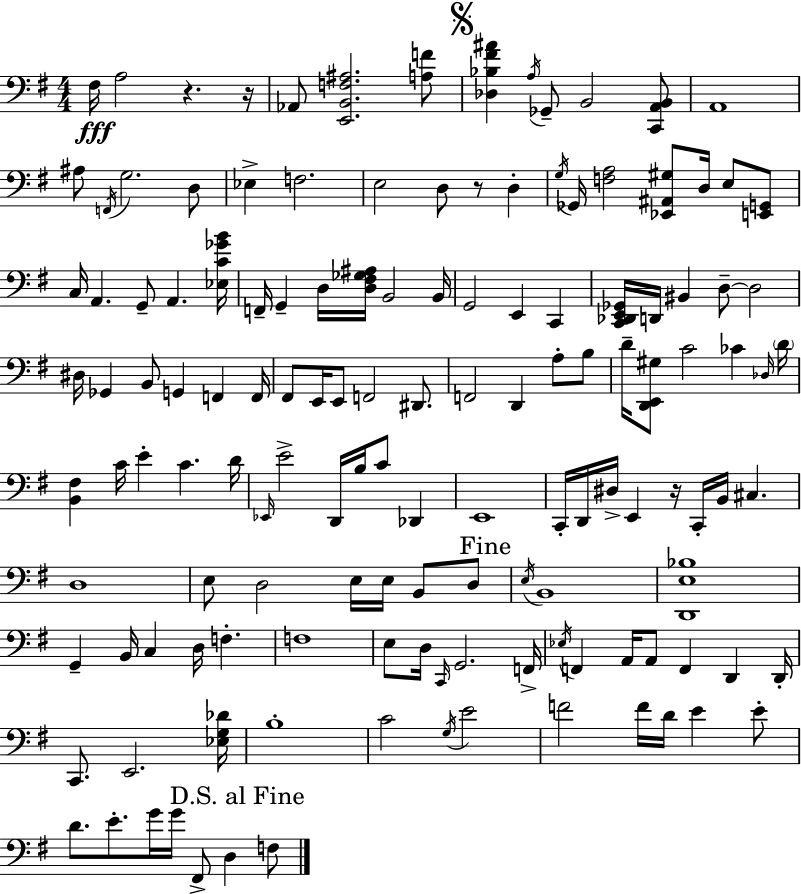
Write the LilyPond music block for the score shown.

{
  \clef bass
  \numericTimeSignature
  \time 4/4
  \key g \major
  fis16\fff a2 r4. r16 | aes,8 <e, b, f ais>2. <a f'>8 | \mark \markup { \musicglyph "scripts.segno" } <des bes fis' ais'>4 \acciaccatura { a16 } ges,8-- b,2 <c, a, b,>8 | a,1 | \break ais8 \acciaccatura { f,16 } g2. d8 | ees4-> f2. | e2 d8 r8 d4-. | \acciaccatura { g16 } ges,16 <f a>2 <ees, ais, gis>8 d16 e8 <e, g,>8 | \break c16 a,4. g,8-- a,4. <ees c' ges' b'>16 | f,16-- g,4-- d16 <d fis ges ais>16 b,2 b,16 | g,2 e,4 c,4 | <c, des, e, ges,>16 d,16 bis,4 d8--~ d2 | \break dis16 ges,4 b,8 g,4 f,4 f,16 | fis,8 e,16 e,8 f,2 dis,8. | f,2 d,4 a8-. b8 | d'16-- <d, e, gis>8 c'2 ces'4 \grace { des16 } \parenthesize d'16 | \break <b, fis>4 c'16 e'4-. c'4. d'16 | \grace { ees,16 } e'2-> d,16 b16 c'8 des,4 | e,1 | c,16-. d,16 dis16-> e,4 r16 c,16-. b,16 cis4. | \break d1 | e8 d2 e16 e16 b,8 d8 | \once \override Score.RehearsalMark.break-visibility = #begin-of-line-invisible \once \override Score.RehearsalMark.self-alignment-X = #RIGHT \mark "Fine" \acciaccatura { e16 } b,1 | <d, e bes>1 | \break g,4-- b,16 c4 d16 f4.-. | f1 | e8 d16 \grace { c,16 } g,2. f,16-> | \acciaccatura { ees16 } f,4 a,16 a,8 f,4 d,4 d,16-. | \break c,8. e,2. <ees g des'>16 | b1-. | c'2 \acciaccatura { g16 } e'2 | f'2 f'16 d'16 e'4 e'8-. | \break d'8. e'8.-. g'16 g'16 fis,8-> d4 f8 | \once \override Score.RehearsalMark.break-visibility = #begin-of-line-invisible \once \override Score.RehearsalMark.self-alignment-X = #RIGHT \mark "D.S. al Fine" \bar "|."
}